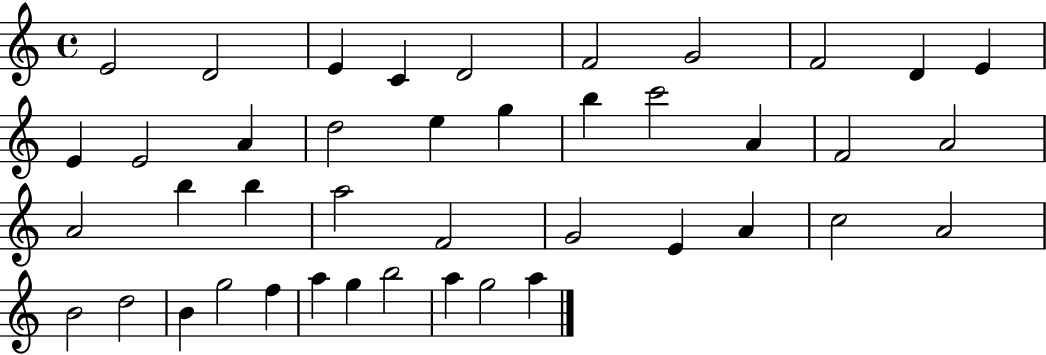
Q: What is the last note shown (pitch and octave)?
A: A5